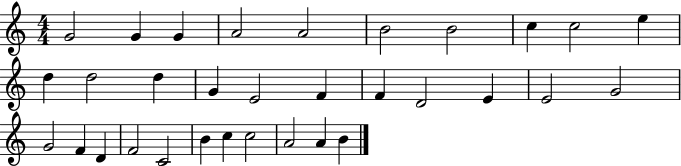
G4/h G4/q G4/q A4/h A4/h B4/h B4/h C5/q C5/h E5/q D5/q D5/h D5/q G4/q E4/h F4/q F4/q D4/h E4/q E4/h G4/h G4/h F4/q D4/q F4/h C4/h B4/q C5/q C5/h A4/h A4/q B4/q